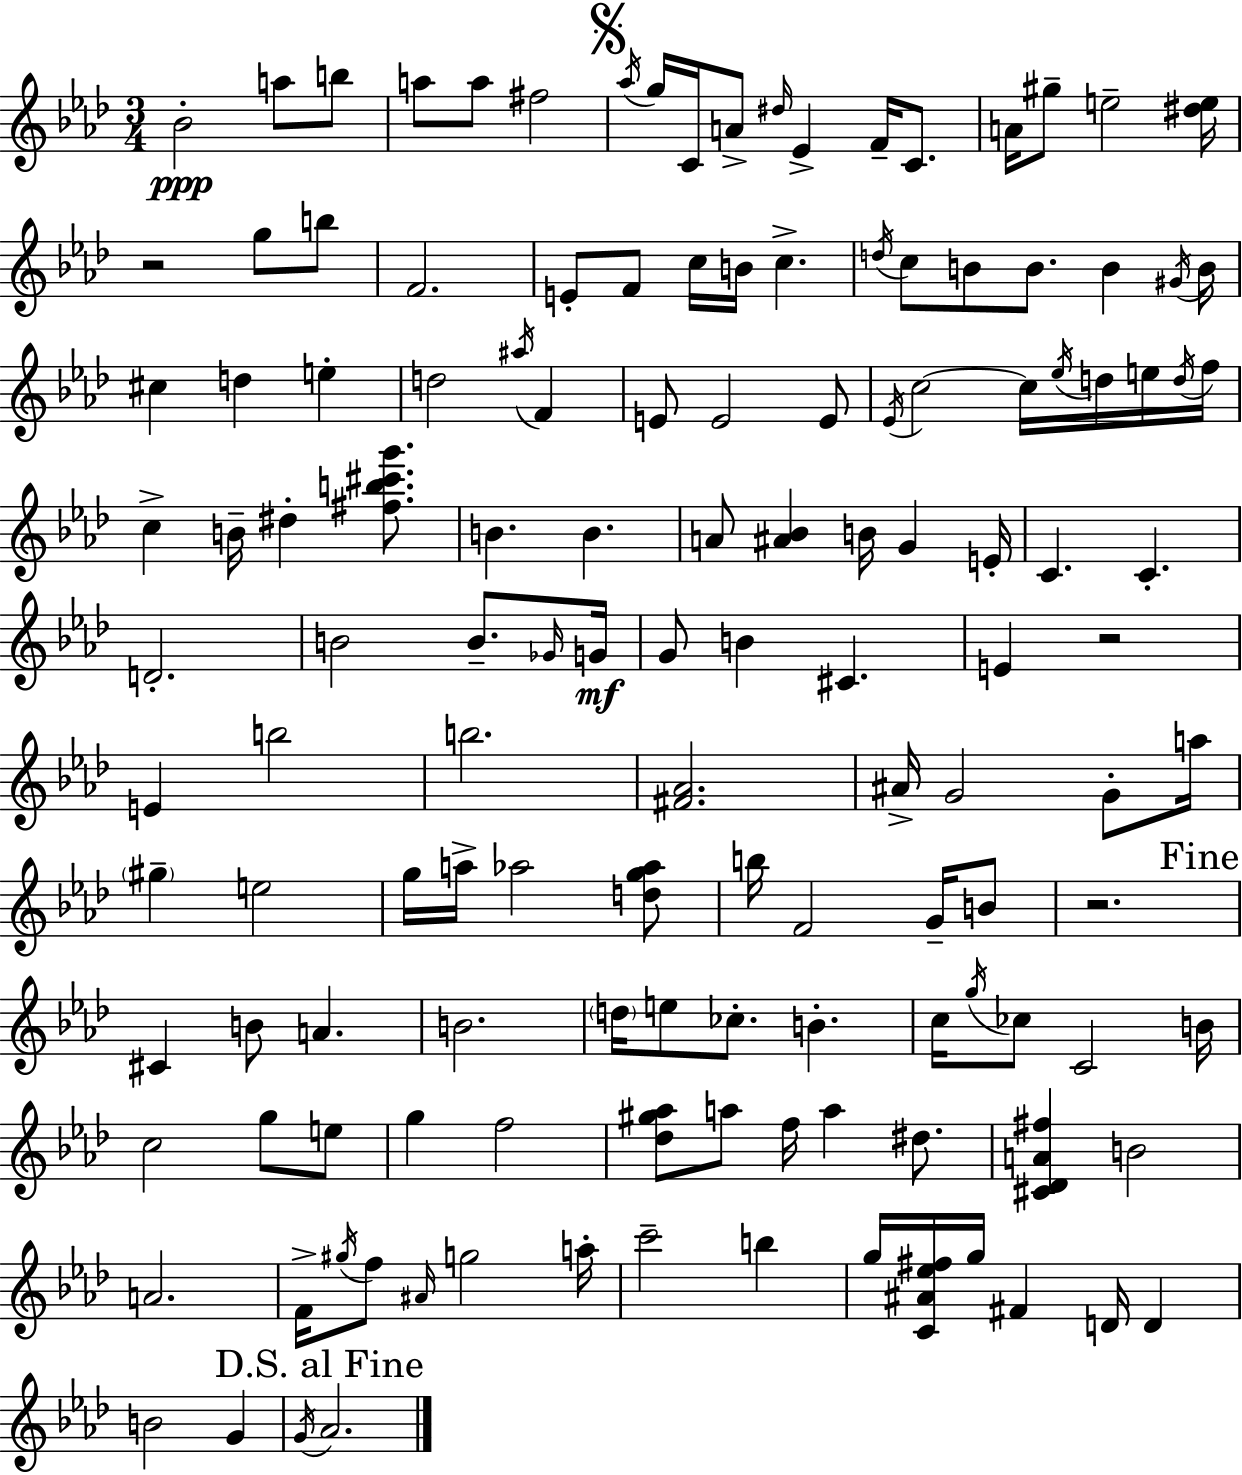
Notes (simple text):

Bb4/h A5/e B5/e A5/e A5/e F#5/h {Ab5/s} G5/s C4/s A4/e {D#5/s} Eb4/q F4/s C4/e. A4/s G#5/e E5/h [D#5,E5]/s R/h G5/e B5/e F4/h. E4/e F4/e C5/s B4/s C5/q. {D5/s} C5/e B4/e B4/e. B4/q {G#4/s} B4/s C#5/q D5/q E5/q D5/h {A#5/s} F4/q E4/e E4/h E4/e {Eb4/s} C5/h C5/s {Eb5/s} D5/s E5/s {D5/s} F5/s C5/q B4/s D#5/q [F#5,B5,C#6,G6]/e. B4/q. B4/q. A4/e [A#4,Bb4]/q B4/s G4/q E4/s C4/q. C4/q. D4/h. B4/h B4/e. {Gb4/s} G4/s G4/e B4/q C#4/q. E4/q R/h E4/q B5/h B5/h. [F#4,Ab4]/h. A#4/s G4/h G4/e A5/s G#5/q E5/h G5/s A5/s Ab5/h [D5,G5,Ab5]/e B5/s F4/h G4/s B4/e R/h. C#4/q B4/e A4/q. B4/h. D5/s E5/e Cb5/e. B4/q. C5/s {G5/s} Cb5/e C4/h B4/s C5/h G5/e E5/e G5/q F5/h [Db5,G#5,Ab5]/e A5/e F5/s A5/q D#5/e. [C#4,Db4,A4,F#5]/q B4/h A4/h. F4/s {G#5/s} F5/e {A#4/s} G5/h A5/s C6/h B5/q G5/s [C4,A#4,Eb5,F#5]/s G5/s F#4/q D4/s D4/q B4/h G4/q {G4/s} Ab4/h.